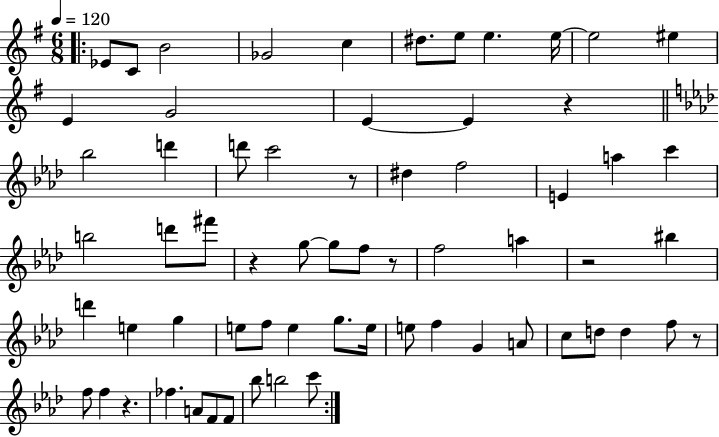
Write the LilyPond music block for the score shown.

{
  \clef treble
  \numericTimeSignature
  \time 6/8
  \key g \major
  \tempo 4 = 120
  \repeat volta 2 { \bar ".|:" ees'8 c'8 b'2 | ges'2 c''4 | dis''8. e''8 e''4. e''16~ | e''2 eis''4 | \break e'4 g'2 | e'4~ e'4 r4 | \bar "||" \break \key aes \major bes''2 d'''4 | d'''8 c'''2 r8 | dis''4 f''2 | e'4 a''4 c'''4 | \break b''2 d'''8 fis'''8 | r4 g''8~ g''8 f''8 r8 | f''2 a''4 | r2 bis''4 | \break d'''4 e''4 g''4 | e''8 f''8 e''4 g''8. e''16 | e''8 f''4 g'4 a'8 | c''8 d''8 d''4 f''8 r8 | \break f''8 f''4 r4. | fes''4. a'8 f'8 f'8 | bes''8 b''2 c'''8 | }
}